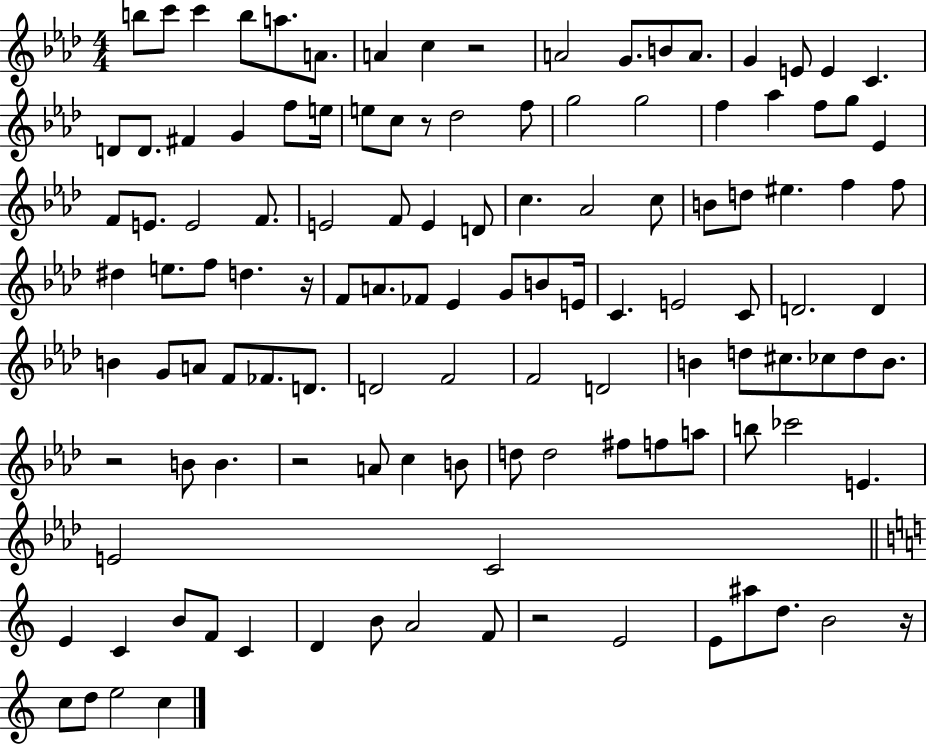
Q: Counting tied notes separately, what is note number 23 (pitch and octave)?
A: E5